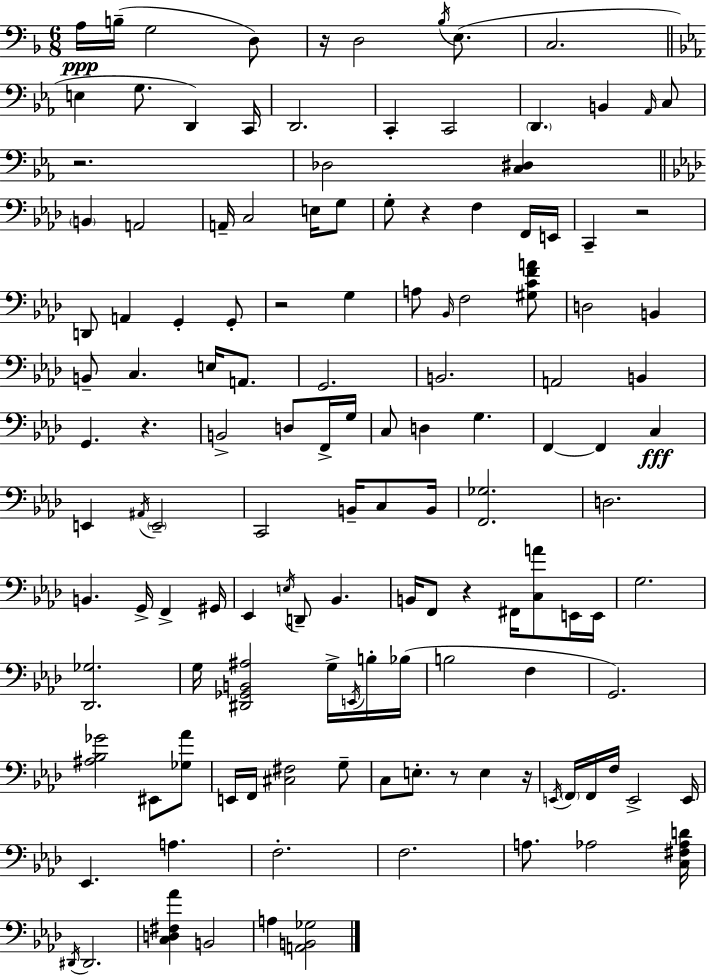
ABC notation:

X:1
T:
M:6/8
L:1/8
K:F clef=bass
!ppp!A,/2 (!tenuto!=B,/2 G,4 D,) | z/2 D,4 {/B,/2} (E,3/2 | C,6 ||
K:Eb clef=bass
=E,2 G,3/2 D,,2) C,,/2 | D,,6 | .C,,2 C,,4 | D,,3 =B,,2 {A,,/2} C, |
z6 | _D,4 [C,^D,]2 ||
K:Fm clef=bass
=B,,2 =A,,4 | !tenuto!=A,,/2 C,4 =E,/2 G, | .G, z2 F,2 F,,/2 =E,,/2 | !tenuto!C,,2 z4 |
=D,, =A,,2 .G,,2 .G,, | z4 G,2 | =A, {B,,/2} F,4 [^G,CF=A] | =D,4 =B,,2 |
!tenuto!=B,, C,3 =E,/2 =A,,3/2 | G,,6 | =B,,6 | =A,,4 =B,,2 |
G,,3 z3 | !accent!=B,,4 =D, !accent!F,,/2 G,/2 | C, =D,2 G,3 | F,,2- F,,2 !fff!C,2 |
=E,,2 {/^A,,/2} !tenuto!=E,,4 | C,,4 !tenuto!=B,,/2 C, =B,,/2 | [F,,_G,]6 | =D,6 |
=B,,3 !accent!G,,/2 !accent!F,,2 ^G,,/2 | E,,2 {/=E,/2} !tenuto!=D,, B,,3 | =B,,/2 F,, z2 ^F,,/2 [C,=A] =E,,/2 =E,,/2 | G,6 |
[D,,_G,]6 | G,/2 [^D,,_G,,=B,,^A,]4 !accent!=G,/2 {/=E,,/2} .=B,/2 (_B,/2 | =B,4 F,2 | G,,6) |
[^A,B,_G]4 ^E,, [_G,_A] | =E,,/2 F,,/2 [^C,^F,]4 !tenuto!G, | C, .=E,3/2 z =E,2 z/2 | {/=E,,/2} F,,/2 F,,/2 F,/2 !accent!=E,,4 =E,,/2 |
E,,3 =A,3 | .F,6 | F,6 | =A,3/2 _A,4 [C,^F,_A,=D]/2 |
{/^D,,/2} ^D,,6 | [C,=D,^F,A]2 =B,,4 | =A,2 [=A,,=B,,_G,]4 |]